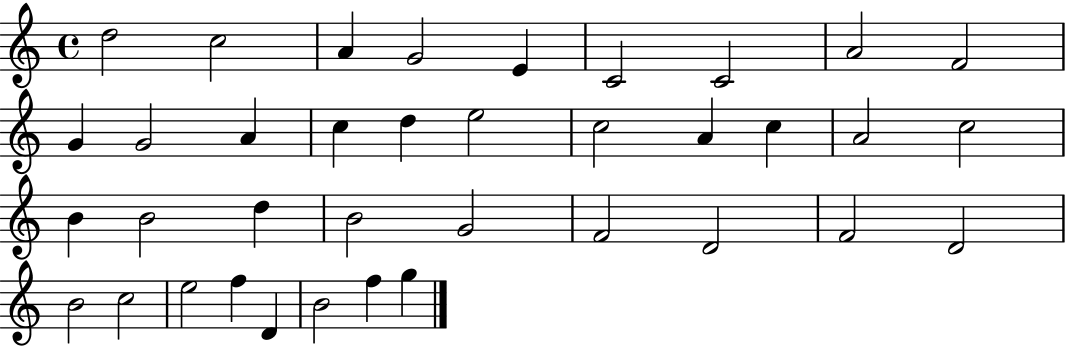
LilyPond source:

{
  \clef treble
  \time 4/4
  \defaultTimeSignature
  \key c \major
  d''2 c''2 | a'4 g'2 e'4 | c'2 c'2 | a'2 f'2 | \break g'4 g'2 a'4 | c''4 d''4 e''2 | c''2 a'4 c''4 | a'2 c''2 | \break b'4 b'2 d''4 | b'2 g'2 | f'2 d'2 | f'2 d'2 | \break b'2 c''2 | e''2 f''4 d'4 | b'2 f''4 g''4 | \bar "|."
}